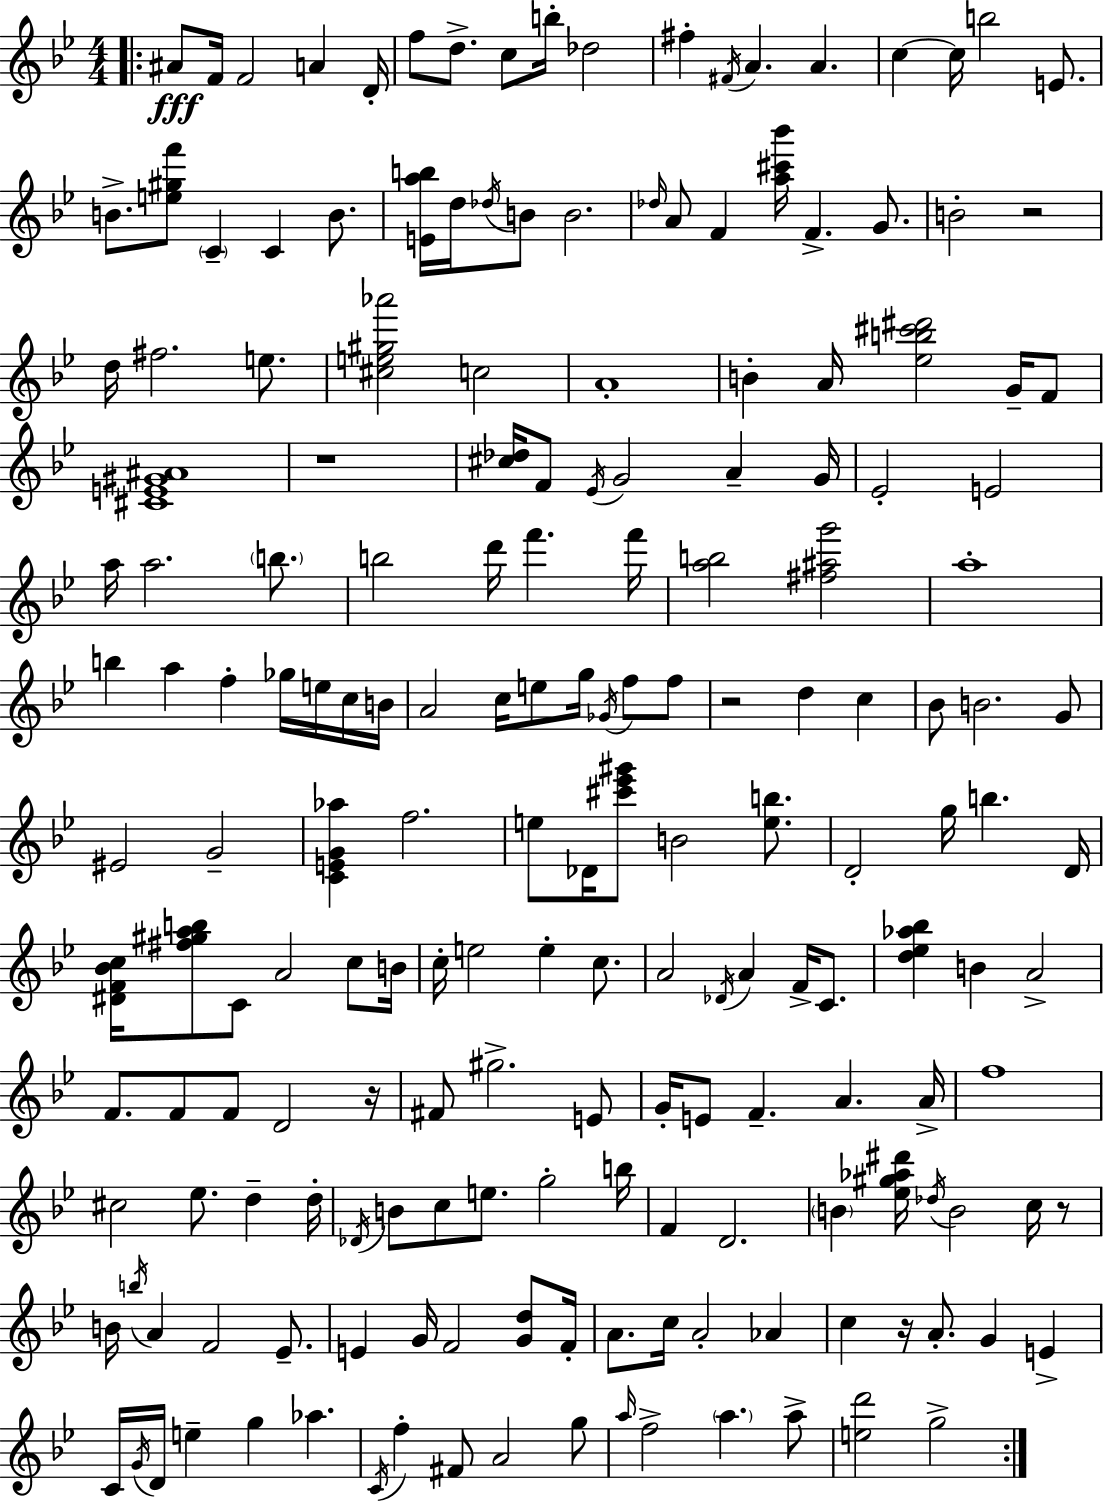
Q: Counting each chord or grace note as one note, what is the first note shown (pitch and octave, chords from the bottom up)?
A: A#4